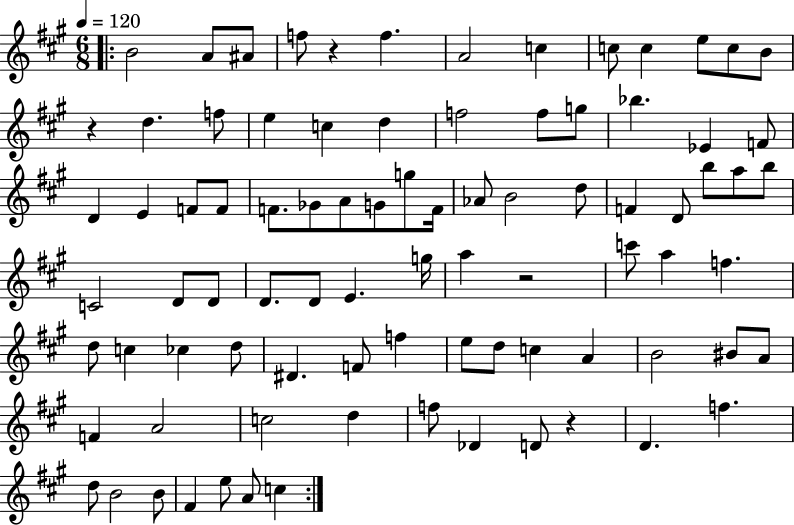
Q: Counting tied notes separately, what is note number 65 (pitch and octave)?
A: B#4